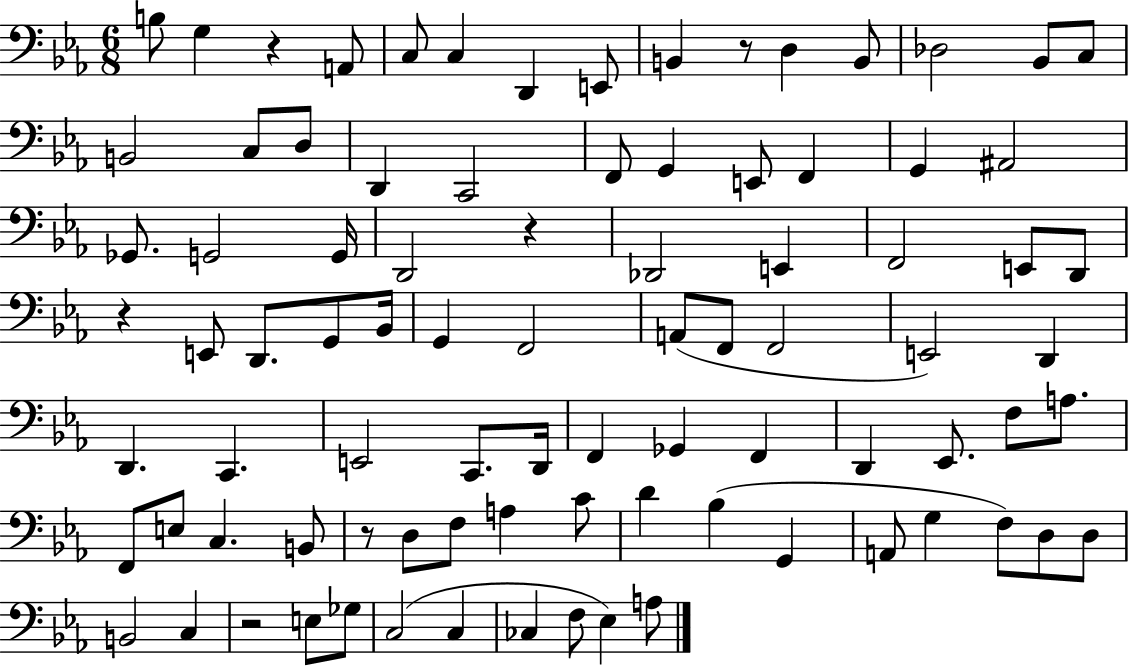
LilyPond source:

{
  \clef bass
  \numericTimeSignature
  \time 6/8
  \key ees \major
  b8 g4 r4 a,8 | c8 c4 d,4 e,8 | b,4 r8 d4 b,8 | des2 bes,8 c8 | \break b,2 c8 d8 | d,4 c,2 | f,8 g,4 e,8 f,4 | g,4 ais,2 | \break ges,8. g,2 g,16 | d,2 r4 | des,2 e,4 | f,2 e,8 d,8 | \break r4 e,8 d,8. g,8 bes,16 | g,4 f,2 | a,8( f,8 f,2 | e,2) d,4 | \break d,4. c,4. | e,2 c,8. d,16 | f,4 ges,4 f,4 | d,4 ees,8. f8 a8. | \break f,8 e8 c4. b,8 | r8 d8 f8 a4 c'8 | d'4 bes4( g,4 | a,8 g4 f8) d8 d8 | \break b,2 c4 | r2 e8 ges8 | c2( c4 | ces4 f8 ees4) a8 | \break \bar "|."
}